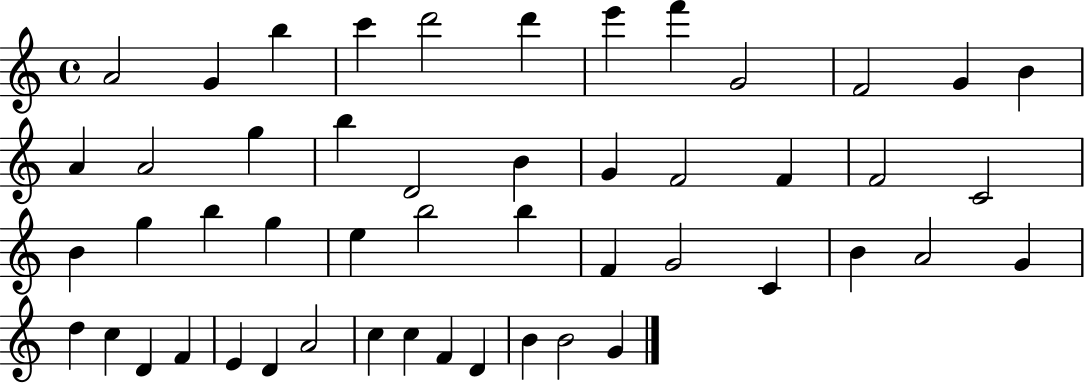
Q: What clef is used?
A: treble